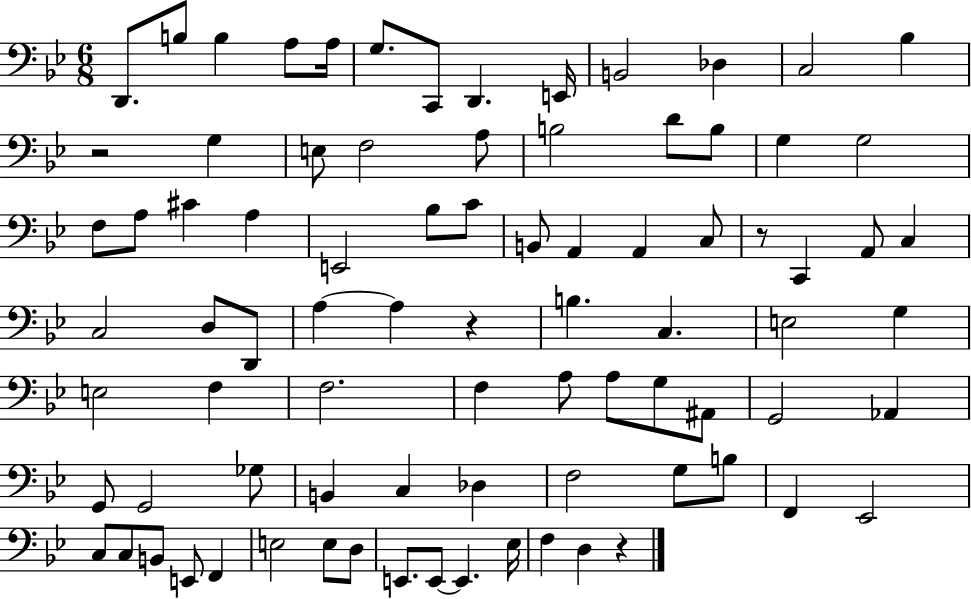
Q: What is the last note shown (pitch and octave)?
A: D3